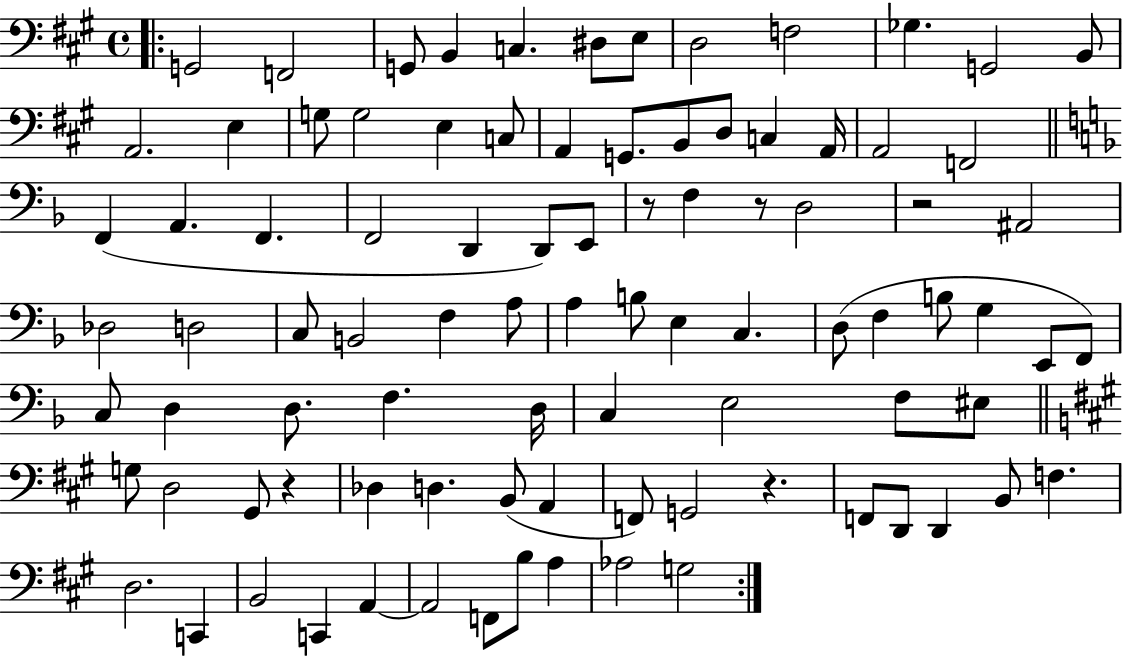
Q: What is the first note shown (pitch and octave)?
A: G2